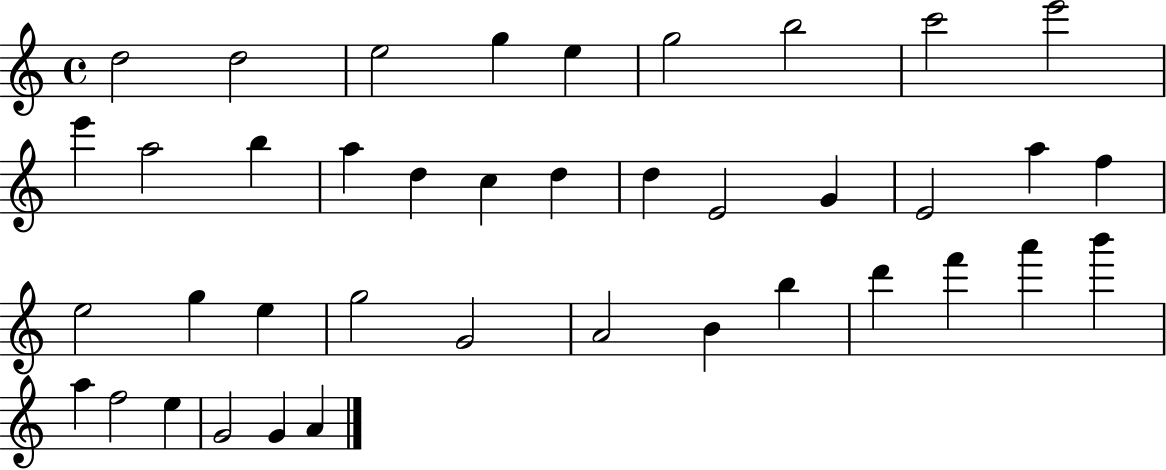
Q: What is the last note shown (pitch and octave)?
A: A4